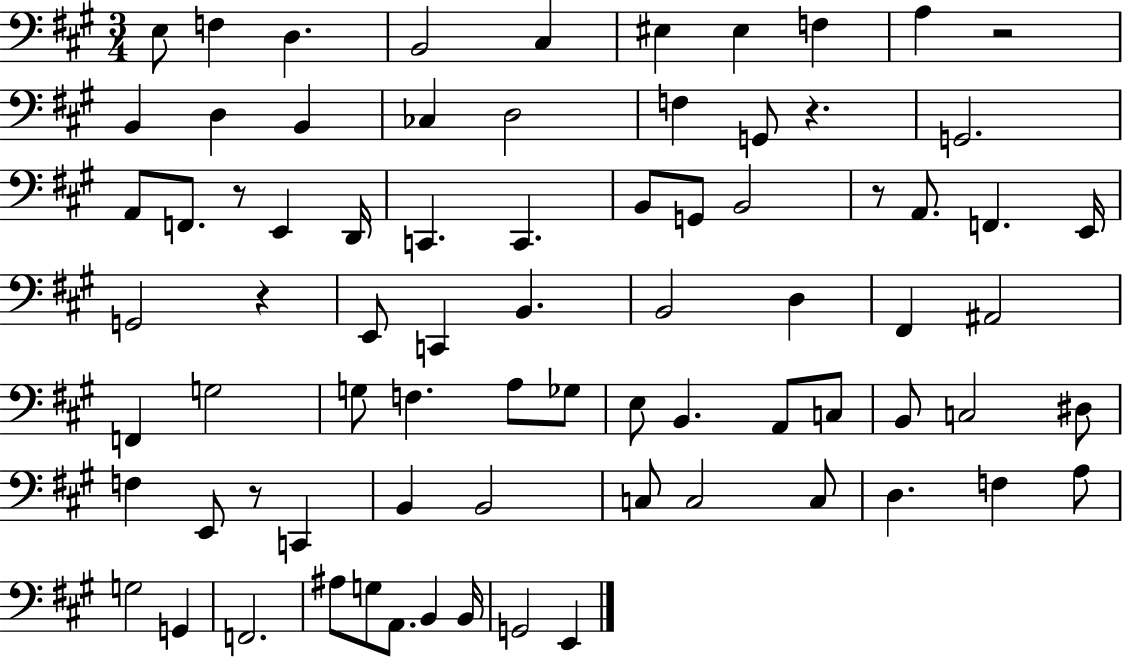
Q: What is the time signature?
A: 3/4